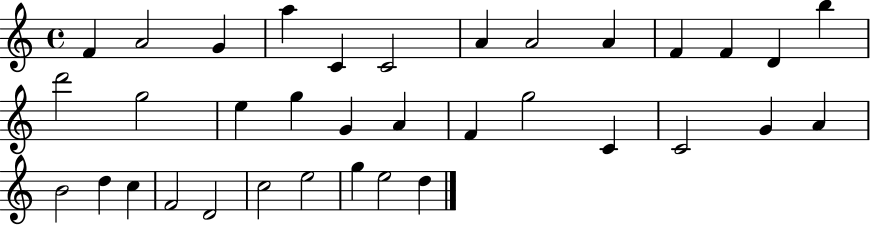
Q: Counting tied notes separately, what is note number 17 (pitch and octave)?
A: G5